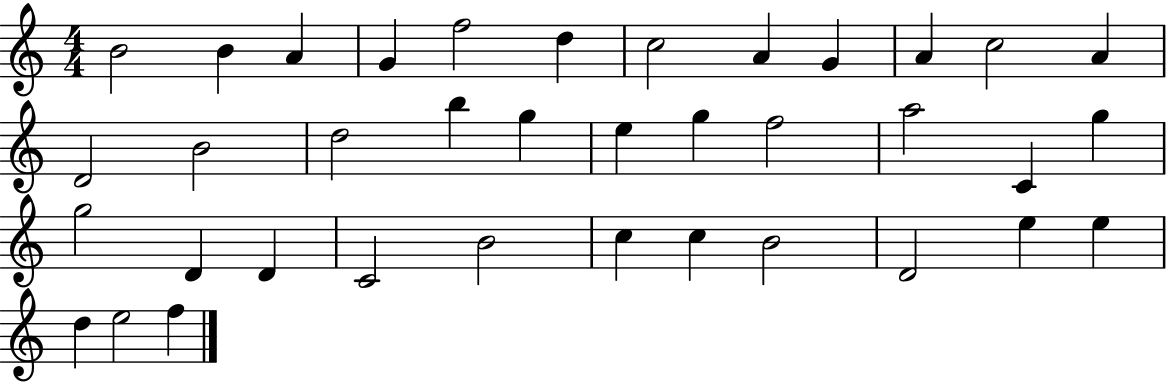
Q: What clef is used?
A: treble